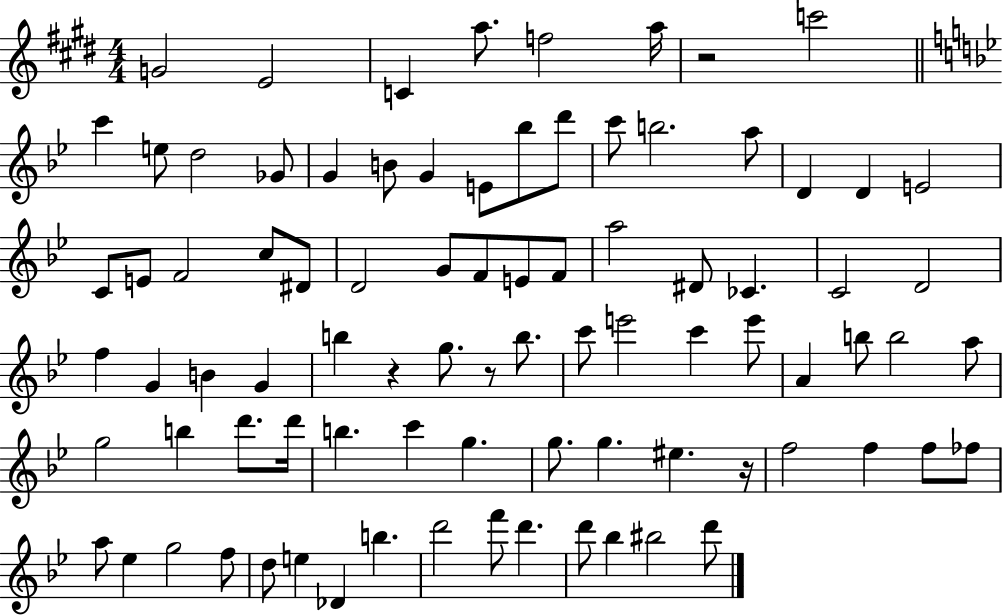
G4/h E4/h C4/q A5/e. F5/h A5/s R/h C6/h C6/q E5/e D5/h Gb4/e G4/q B4/e G4/q E4/e Bb5/e D6/e C6/e B5/h. A5/e D4/q D4/q E4/h C4/e E4/e F4/h C5/e D#4/e D4/h G4/e F4/e E4/e F4/e A5/h D#4/e Cb4/q. C4/h D4/h F5/q G4/q B4/q G4/q B5/q R/q G5/e. R/e B5/e. C6/e E6/h C6/q E6/e A4/q B5/e B5/h A5/e G5/h B5/q D6/e. D6/s B5/q. C6/q G5/q. G5/e. G5/q. E#5/q. R/s F5/h F5/q F5/e Fb5/e A5/e Eb5/q G5/h F5/e D5/e E5/q Db4/q B5/q. D6/h F6/e D6/q. D6/e Bb5/q B#5/h D6/e